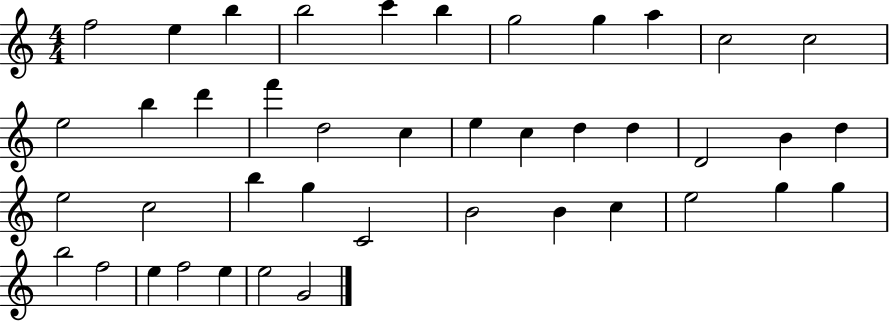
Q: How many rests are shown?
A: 0